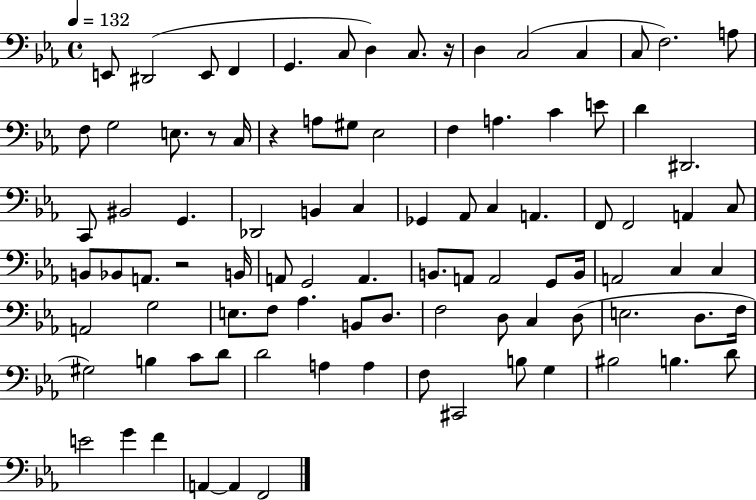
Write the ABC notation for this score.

X:1
T:
M:C
L:1/8
Q:1/4=132
K:Eb clef=bass
=E,, (^D,,4 =E,, F,,2 | G,,3 C, D,2) C,3/2 z/2 | D,2 (C,4 C,2 | C, F,6) =A, |
F, G,4 =E,3/2 z C,/2 | z2 =A, ^G, E,4 | F,2 =A,3 C2 =E | D2 ^D,,6 |
C,, ^B,,4 G,,3 | _D,,4 =B,,2 C,2 | _G,,2 A,, C,2 =A,,3 | F,, F,,4 =A,,2 C, |
=B,, _B,, =A,,3/2 z4 =B,,/2 | =A,, G,,4 =A,,3 | =B,,3/2 =A,, =A,,4 G,, =B,,/2 | =A,,4 C,2 C,2 |
=A,,4 G,4 | =E,3/2 F, A,3 =B,, D,3/2 | F,4 D, C,2 (D, | =E,6 D,3/2 F,/2 |
^G,4) =B,2 C D | D4 =A,2 =A,2 | F, ^C,,4 =B, G,2 | ^B,4 =B,3 D |
=E4 G2 F2 | =A,,2- =A,,2 F,,4 |]